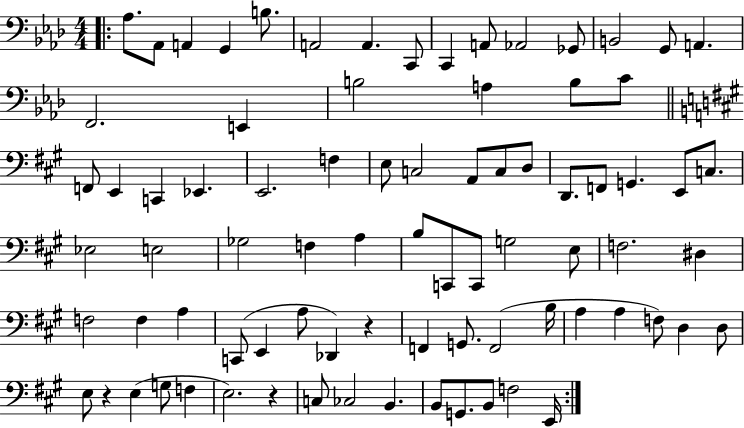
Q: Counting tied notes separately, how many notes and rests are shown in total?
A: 81